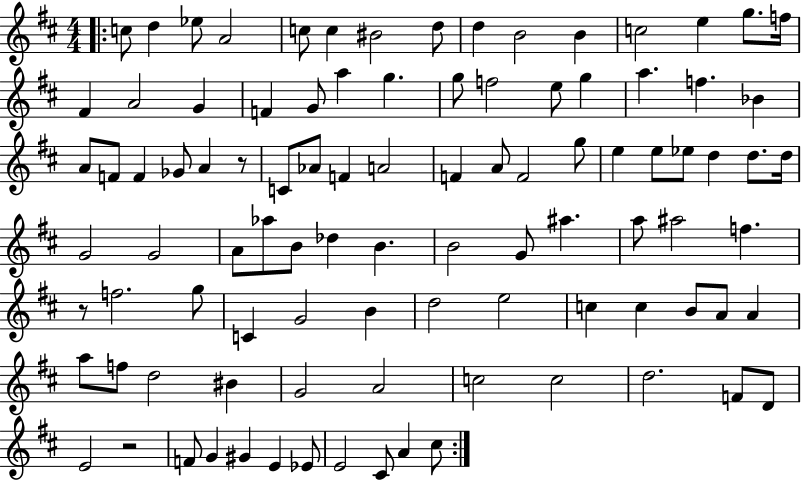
C5/e D5/q Eb5/e A4/h C5/e C5/q B#4/h D5/e D5/q B4/h B4/q C5/h E5/q G5/e. F5/s F#4/q A4/h G4/q F4/q G4/e A5/q G5/q. G5/e F5/h E5/e G5/q A5/q. F5/q. Bb4/q A4/e F4/e F4/q Gb4/e A4/q R/e C4/e Ab4/e F4/q A4/h F4/q A4/e F4/h G5/e E5/q E5/e Eb5/e D5/q D5/e. D5/s G4/h G4/h A4/e Ab5/e B4/e Db5/q B4/q. B4/h G4/e A#5/q. A5/e A#5/h F5/q. R/e F5/h. G5/e C4/q G4/h B4/q D5/h E5/h C5/q C5/q B4/e A4/e A4/q A5/e F5/e D5/h B#4/q G4/h A4/h C5/h C5/h D5/h. F4/e D4/e E4/h R/h F4/e G4/q G#4/q E4/q Eb4/e E4/h C#4/e A4/q C#5/e